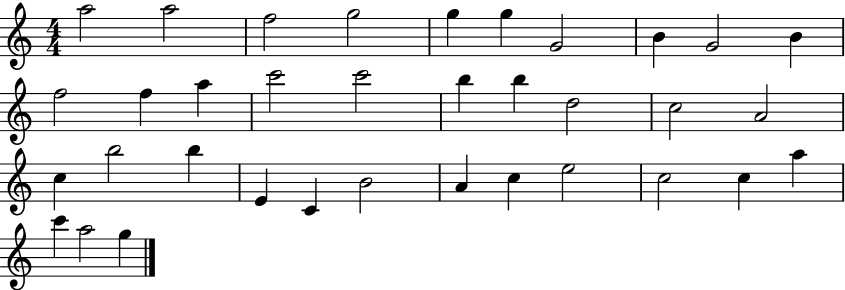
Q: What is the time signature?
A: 4/4